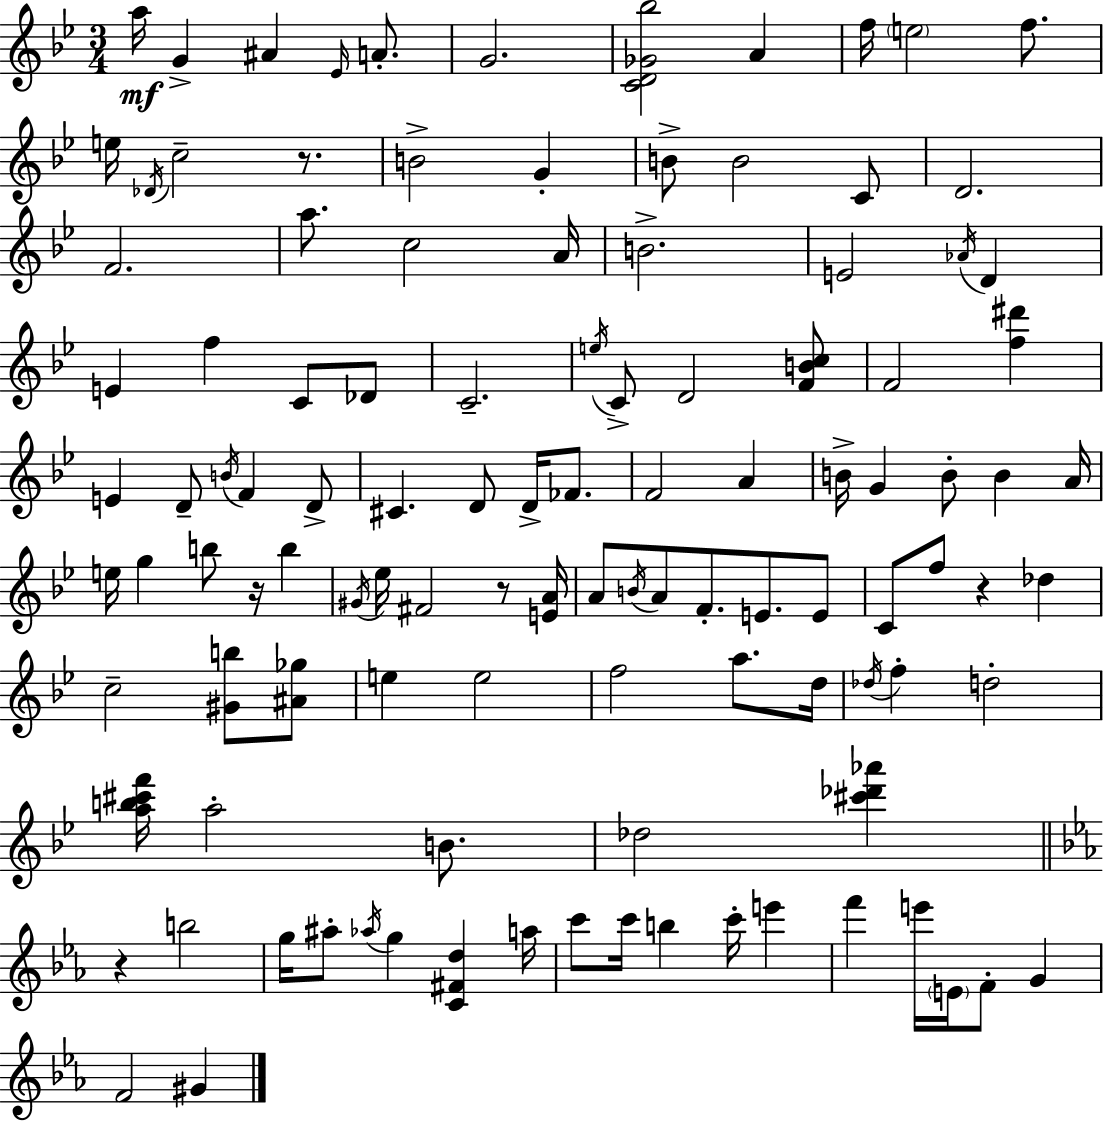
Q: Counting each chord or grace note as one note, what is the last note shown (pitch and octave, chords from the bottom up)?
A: G#4